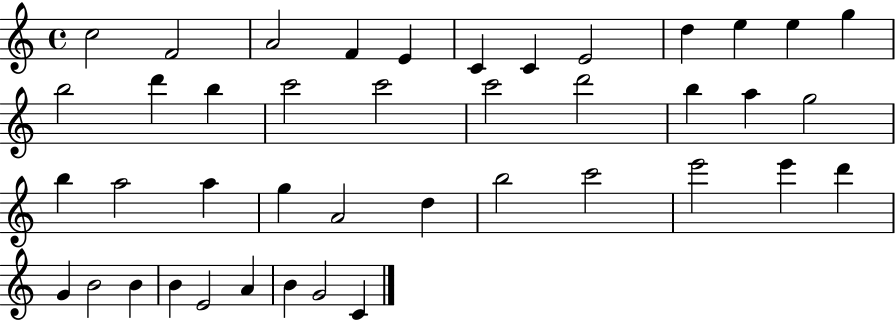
{
  \clef treble
  \time 4/4
  \defaultTimeSignature
  \key c \major
  c''2 f'2 | a'2 f'4 e'4 | c'4 c'4 e'2 | d''4 e''4 e''4 g''4 | \break b''2 d'''4 b''4 | c'''2 c'''2 | c'''2 d'''2 | b''4 a''4 g''2 | \break b''4 a''2 a''4 | g''4 a'2 d''4 | b''2 c'''2 | e'''2 e'''4 d'''4 | \break g'4 b'2 b'4 | b'4 e'2 a'4 | b'4 g'2 c'4 | \bar "|."
}